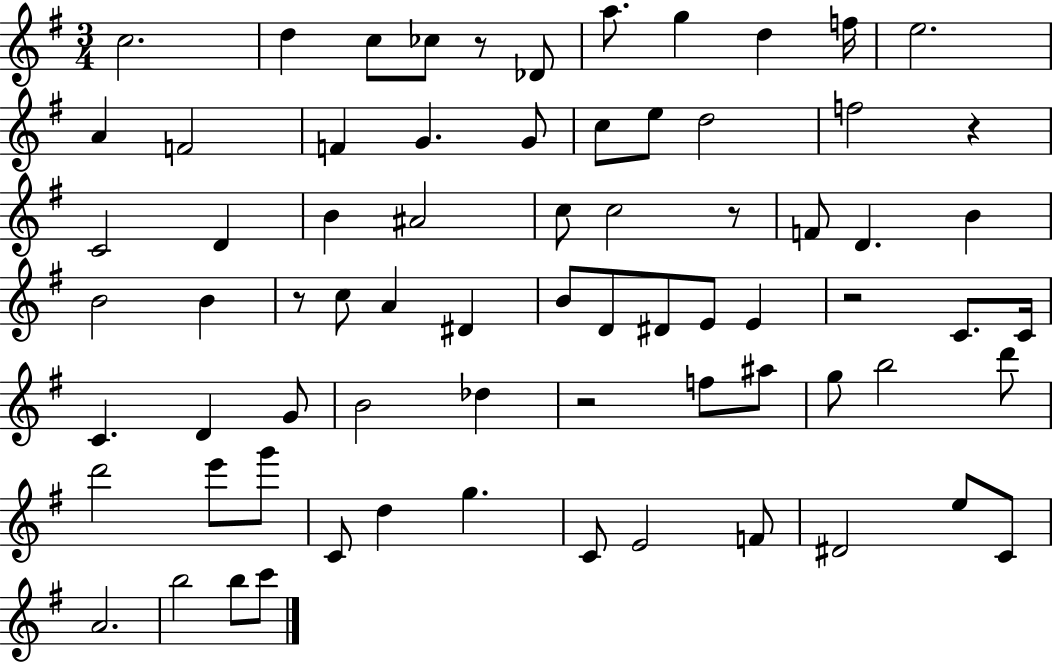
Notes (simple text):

C5/h. D5/q C5/e Cb5/e R/e Db4/e A5/e. G5/q D5/q F5/s E5/h. A4/q F4/h F4/q G4/q. G4/e C5/e E5/e D5/h F5/h R/q C4/h D4/q B4/q A#4/h C5/e C5/h R/e F4/e D4/q. B4/q B4/h B4/q R/e C5/e A4/q D#4/q B4/e D4/e D#4/e E4/e E4/q R/h C4/e. C4/s C4/q. D4/q G4/e B4/h Db5/q R/h F5/e A#5/e G5/e B5/h D6/e D6/h E6/e G6/e C4/e D5/q G5/q. C4/e E4/h F4/e D#4/h E5/e C4/e A4/h. B5/h B5/e C6/e